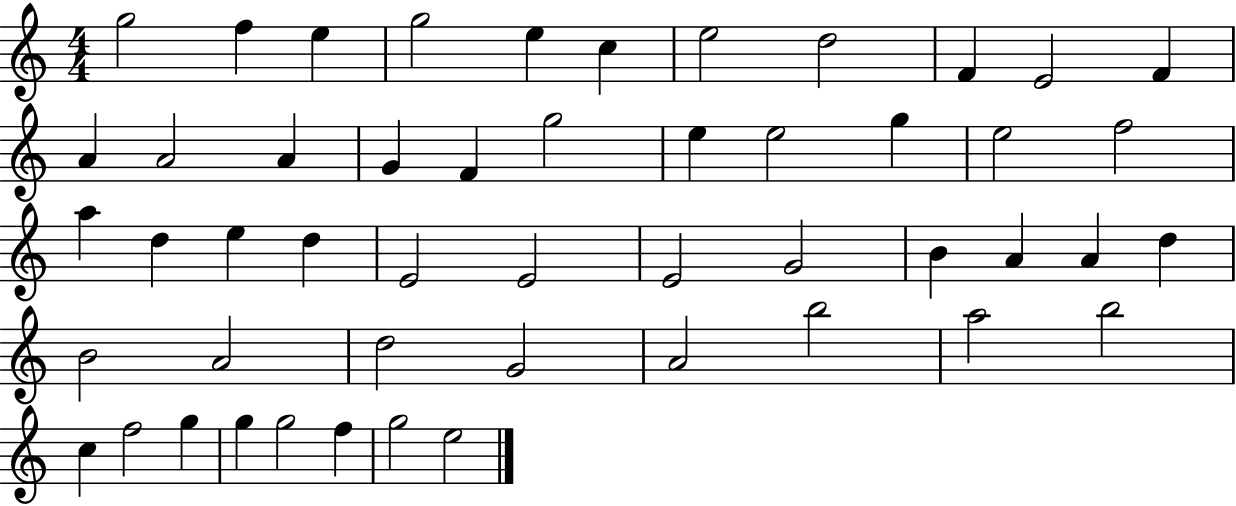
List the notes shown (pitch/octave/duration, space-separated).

G5/h F5/q E5/q G5/h E5/q C5/q E5/h D5/h F4/q E4/h F4/q A4/q A4/h A4/q G4/q F4/q G5/h E5/q E5/h G5/q E5/h F5/h A5/q D5/q E5/q D5/q E4/h E4/h E4/h G4/h B4/q A4/q A4/q D5/q B4/h A4/h D5/h G4/h A4/h B5/h A5/h B5/h C5/q F5/h G5/q G5/q G5/h F5/q G5/h E5/h